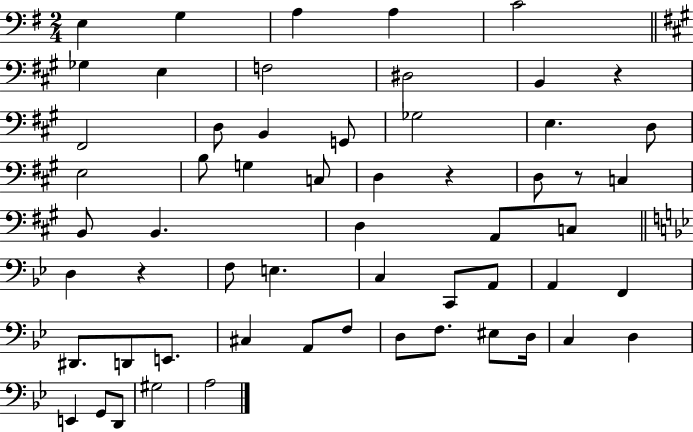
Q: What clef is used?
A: bass